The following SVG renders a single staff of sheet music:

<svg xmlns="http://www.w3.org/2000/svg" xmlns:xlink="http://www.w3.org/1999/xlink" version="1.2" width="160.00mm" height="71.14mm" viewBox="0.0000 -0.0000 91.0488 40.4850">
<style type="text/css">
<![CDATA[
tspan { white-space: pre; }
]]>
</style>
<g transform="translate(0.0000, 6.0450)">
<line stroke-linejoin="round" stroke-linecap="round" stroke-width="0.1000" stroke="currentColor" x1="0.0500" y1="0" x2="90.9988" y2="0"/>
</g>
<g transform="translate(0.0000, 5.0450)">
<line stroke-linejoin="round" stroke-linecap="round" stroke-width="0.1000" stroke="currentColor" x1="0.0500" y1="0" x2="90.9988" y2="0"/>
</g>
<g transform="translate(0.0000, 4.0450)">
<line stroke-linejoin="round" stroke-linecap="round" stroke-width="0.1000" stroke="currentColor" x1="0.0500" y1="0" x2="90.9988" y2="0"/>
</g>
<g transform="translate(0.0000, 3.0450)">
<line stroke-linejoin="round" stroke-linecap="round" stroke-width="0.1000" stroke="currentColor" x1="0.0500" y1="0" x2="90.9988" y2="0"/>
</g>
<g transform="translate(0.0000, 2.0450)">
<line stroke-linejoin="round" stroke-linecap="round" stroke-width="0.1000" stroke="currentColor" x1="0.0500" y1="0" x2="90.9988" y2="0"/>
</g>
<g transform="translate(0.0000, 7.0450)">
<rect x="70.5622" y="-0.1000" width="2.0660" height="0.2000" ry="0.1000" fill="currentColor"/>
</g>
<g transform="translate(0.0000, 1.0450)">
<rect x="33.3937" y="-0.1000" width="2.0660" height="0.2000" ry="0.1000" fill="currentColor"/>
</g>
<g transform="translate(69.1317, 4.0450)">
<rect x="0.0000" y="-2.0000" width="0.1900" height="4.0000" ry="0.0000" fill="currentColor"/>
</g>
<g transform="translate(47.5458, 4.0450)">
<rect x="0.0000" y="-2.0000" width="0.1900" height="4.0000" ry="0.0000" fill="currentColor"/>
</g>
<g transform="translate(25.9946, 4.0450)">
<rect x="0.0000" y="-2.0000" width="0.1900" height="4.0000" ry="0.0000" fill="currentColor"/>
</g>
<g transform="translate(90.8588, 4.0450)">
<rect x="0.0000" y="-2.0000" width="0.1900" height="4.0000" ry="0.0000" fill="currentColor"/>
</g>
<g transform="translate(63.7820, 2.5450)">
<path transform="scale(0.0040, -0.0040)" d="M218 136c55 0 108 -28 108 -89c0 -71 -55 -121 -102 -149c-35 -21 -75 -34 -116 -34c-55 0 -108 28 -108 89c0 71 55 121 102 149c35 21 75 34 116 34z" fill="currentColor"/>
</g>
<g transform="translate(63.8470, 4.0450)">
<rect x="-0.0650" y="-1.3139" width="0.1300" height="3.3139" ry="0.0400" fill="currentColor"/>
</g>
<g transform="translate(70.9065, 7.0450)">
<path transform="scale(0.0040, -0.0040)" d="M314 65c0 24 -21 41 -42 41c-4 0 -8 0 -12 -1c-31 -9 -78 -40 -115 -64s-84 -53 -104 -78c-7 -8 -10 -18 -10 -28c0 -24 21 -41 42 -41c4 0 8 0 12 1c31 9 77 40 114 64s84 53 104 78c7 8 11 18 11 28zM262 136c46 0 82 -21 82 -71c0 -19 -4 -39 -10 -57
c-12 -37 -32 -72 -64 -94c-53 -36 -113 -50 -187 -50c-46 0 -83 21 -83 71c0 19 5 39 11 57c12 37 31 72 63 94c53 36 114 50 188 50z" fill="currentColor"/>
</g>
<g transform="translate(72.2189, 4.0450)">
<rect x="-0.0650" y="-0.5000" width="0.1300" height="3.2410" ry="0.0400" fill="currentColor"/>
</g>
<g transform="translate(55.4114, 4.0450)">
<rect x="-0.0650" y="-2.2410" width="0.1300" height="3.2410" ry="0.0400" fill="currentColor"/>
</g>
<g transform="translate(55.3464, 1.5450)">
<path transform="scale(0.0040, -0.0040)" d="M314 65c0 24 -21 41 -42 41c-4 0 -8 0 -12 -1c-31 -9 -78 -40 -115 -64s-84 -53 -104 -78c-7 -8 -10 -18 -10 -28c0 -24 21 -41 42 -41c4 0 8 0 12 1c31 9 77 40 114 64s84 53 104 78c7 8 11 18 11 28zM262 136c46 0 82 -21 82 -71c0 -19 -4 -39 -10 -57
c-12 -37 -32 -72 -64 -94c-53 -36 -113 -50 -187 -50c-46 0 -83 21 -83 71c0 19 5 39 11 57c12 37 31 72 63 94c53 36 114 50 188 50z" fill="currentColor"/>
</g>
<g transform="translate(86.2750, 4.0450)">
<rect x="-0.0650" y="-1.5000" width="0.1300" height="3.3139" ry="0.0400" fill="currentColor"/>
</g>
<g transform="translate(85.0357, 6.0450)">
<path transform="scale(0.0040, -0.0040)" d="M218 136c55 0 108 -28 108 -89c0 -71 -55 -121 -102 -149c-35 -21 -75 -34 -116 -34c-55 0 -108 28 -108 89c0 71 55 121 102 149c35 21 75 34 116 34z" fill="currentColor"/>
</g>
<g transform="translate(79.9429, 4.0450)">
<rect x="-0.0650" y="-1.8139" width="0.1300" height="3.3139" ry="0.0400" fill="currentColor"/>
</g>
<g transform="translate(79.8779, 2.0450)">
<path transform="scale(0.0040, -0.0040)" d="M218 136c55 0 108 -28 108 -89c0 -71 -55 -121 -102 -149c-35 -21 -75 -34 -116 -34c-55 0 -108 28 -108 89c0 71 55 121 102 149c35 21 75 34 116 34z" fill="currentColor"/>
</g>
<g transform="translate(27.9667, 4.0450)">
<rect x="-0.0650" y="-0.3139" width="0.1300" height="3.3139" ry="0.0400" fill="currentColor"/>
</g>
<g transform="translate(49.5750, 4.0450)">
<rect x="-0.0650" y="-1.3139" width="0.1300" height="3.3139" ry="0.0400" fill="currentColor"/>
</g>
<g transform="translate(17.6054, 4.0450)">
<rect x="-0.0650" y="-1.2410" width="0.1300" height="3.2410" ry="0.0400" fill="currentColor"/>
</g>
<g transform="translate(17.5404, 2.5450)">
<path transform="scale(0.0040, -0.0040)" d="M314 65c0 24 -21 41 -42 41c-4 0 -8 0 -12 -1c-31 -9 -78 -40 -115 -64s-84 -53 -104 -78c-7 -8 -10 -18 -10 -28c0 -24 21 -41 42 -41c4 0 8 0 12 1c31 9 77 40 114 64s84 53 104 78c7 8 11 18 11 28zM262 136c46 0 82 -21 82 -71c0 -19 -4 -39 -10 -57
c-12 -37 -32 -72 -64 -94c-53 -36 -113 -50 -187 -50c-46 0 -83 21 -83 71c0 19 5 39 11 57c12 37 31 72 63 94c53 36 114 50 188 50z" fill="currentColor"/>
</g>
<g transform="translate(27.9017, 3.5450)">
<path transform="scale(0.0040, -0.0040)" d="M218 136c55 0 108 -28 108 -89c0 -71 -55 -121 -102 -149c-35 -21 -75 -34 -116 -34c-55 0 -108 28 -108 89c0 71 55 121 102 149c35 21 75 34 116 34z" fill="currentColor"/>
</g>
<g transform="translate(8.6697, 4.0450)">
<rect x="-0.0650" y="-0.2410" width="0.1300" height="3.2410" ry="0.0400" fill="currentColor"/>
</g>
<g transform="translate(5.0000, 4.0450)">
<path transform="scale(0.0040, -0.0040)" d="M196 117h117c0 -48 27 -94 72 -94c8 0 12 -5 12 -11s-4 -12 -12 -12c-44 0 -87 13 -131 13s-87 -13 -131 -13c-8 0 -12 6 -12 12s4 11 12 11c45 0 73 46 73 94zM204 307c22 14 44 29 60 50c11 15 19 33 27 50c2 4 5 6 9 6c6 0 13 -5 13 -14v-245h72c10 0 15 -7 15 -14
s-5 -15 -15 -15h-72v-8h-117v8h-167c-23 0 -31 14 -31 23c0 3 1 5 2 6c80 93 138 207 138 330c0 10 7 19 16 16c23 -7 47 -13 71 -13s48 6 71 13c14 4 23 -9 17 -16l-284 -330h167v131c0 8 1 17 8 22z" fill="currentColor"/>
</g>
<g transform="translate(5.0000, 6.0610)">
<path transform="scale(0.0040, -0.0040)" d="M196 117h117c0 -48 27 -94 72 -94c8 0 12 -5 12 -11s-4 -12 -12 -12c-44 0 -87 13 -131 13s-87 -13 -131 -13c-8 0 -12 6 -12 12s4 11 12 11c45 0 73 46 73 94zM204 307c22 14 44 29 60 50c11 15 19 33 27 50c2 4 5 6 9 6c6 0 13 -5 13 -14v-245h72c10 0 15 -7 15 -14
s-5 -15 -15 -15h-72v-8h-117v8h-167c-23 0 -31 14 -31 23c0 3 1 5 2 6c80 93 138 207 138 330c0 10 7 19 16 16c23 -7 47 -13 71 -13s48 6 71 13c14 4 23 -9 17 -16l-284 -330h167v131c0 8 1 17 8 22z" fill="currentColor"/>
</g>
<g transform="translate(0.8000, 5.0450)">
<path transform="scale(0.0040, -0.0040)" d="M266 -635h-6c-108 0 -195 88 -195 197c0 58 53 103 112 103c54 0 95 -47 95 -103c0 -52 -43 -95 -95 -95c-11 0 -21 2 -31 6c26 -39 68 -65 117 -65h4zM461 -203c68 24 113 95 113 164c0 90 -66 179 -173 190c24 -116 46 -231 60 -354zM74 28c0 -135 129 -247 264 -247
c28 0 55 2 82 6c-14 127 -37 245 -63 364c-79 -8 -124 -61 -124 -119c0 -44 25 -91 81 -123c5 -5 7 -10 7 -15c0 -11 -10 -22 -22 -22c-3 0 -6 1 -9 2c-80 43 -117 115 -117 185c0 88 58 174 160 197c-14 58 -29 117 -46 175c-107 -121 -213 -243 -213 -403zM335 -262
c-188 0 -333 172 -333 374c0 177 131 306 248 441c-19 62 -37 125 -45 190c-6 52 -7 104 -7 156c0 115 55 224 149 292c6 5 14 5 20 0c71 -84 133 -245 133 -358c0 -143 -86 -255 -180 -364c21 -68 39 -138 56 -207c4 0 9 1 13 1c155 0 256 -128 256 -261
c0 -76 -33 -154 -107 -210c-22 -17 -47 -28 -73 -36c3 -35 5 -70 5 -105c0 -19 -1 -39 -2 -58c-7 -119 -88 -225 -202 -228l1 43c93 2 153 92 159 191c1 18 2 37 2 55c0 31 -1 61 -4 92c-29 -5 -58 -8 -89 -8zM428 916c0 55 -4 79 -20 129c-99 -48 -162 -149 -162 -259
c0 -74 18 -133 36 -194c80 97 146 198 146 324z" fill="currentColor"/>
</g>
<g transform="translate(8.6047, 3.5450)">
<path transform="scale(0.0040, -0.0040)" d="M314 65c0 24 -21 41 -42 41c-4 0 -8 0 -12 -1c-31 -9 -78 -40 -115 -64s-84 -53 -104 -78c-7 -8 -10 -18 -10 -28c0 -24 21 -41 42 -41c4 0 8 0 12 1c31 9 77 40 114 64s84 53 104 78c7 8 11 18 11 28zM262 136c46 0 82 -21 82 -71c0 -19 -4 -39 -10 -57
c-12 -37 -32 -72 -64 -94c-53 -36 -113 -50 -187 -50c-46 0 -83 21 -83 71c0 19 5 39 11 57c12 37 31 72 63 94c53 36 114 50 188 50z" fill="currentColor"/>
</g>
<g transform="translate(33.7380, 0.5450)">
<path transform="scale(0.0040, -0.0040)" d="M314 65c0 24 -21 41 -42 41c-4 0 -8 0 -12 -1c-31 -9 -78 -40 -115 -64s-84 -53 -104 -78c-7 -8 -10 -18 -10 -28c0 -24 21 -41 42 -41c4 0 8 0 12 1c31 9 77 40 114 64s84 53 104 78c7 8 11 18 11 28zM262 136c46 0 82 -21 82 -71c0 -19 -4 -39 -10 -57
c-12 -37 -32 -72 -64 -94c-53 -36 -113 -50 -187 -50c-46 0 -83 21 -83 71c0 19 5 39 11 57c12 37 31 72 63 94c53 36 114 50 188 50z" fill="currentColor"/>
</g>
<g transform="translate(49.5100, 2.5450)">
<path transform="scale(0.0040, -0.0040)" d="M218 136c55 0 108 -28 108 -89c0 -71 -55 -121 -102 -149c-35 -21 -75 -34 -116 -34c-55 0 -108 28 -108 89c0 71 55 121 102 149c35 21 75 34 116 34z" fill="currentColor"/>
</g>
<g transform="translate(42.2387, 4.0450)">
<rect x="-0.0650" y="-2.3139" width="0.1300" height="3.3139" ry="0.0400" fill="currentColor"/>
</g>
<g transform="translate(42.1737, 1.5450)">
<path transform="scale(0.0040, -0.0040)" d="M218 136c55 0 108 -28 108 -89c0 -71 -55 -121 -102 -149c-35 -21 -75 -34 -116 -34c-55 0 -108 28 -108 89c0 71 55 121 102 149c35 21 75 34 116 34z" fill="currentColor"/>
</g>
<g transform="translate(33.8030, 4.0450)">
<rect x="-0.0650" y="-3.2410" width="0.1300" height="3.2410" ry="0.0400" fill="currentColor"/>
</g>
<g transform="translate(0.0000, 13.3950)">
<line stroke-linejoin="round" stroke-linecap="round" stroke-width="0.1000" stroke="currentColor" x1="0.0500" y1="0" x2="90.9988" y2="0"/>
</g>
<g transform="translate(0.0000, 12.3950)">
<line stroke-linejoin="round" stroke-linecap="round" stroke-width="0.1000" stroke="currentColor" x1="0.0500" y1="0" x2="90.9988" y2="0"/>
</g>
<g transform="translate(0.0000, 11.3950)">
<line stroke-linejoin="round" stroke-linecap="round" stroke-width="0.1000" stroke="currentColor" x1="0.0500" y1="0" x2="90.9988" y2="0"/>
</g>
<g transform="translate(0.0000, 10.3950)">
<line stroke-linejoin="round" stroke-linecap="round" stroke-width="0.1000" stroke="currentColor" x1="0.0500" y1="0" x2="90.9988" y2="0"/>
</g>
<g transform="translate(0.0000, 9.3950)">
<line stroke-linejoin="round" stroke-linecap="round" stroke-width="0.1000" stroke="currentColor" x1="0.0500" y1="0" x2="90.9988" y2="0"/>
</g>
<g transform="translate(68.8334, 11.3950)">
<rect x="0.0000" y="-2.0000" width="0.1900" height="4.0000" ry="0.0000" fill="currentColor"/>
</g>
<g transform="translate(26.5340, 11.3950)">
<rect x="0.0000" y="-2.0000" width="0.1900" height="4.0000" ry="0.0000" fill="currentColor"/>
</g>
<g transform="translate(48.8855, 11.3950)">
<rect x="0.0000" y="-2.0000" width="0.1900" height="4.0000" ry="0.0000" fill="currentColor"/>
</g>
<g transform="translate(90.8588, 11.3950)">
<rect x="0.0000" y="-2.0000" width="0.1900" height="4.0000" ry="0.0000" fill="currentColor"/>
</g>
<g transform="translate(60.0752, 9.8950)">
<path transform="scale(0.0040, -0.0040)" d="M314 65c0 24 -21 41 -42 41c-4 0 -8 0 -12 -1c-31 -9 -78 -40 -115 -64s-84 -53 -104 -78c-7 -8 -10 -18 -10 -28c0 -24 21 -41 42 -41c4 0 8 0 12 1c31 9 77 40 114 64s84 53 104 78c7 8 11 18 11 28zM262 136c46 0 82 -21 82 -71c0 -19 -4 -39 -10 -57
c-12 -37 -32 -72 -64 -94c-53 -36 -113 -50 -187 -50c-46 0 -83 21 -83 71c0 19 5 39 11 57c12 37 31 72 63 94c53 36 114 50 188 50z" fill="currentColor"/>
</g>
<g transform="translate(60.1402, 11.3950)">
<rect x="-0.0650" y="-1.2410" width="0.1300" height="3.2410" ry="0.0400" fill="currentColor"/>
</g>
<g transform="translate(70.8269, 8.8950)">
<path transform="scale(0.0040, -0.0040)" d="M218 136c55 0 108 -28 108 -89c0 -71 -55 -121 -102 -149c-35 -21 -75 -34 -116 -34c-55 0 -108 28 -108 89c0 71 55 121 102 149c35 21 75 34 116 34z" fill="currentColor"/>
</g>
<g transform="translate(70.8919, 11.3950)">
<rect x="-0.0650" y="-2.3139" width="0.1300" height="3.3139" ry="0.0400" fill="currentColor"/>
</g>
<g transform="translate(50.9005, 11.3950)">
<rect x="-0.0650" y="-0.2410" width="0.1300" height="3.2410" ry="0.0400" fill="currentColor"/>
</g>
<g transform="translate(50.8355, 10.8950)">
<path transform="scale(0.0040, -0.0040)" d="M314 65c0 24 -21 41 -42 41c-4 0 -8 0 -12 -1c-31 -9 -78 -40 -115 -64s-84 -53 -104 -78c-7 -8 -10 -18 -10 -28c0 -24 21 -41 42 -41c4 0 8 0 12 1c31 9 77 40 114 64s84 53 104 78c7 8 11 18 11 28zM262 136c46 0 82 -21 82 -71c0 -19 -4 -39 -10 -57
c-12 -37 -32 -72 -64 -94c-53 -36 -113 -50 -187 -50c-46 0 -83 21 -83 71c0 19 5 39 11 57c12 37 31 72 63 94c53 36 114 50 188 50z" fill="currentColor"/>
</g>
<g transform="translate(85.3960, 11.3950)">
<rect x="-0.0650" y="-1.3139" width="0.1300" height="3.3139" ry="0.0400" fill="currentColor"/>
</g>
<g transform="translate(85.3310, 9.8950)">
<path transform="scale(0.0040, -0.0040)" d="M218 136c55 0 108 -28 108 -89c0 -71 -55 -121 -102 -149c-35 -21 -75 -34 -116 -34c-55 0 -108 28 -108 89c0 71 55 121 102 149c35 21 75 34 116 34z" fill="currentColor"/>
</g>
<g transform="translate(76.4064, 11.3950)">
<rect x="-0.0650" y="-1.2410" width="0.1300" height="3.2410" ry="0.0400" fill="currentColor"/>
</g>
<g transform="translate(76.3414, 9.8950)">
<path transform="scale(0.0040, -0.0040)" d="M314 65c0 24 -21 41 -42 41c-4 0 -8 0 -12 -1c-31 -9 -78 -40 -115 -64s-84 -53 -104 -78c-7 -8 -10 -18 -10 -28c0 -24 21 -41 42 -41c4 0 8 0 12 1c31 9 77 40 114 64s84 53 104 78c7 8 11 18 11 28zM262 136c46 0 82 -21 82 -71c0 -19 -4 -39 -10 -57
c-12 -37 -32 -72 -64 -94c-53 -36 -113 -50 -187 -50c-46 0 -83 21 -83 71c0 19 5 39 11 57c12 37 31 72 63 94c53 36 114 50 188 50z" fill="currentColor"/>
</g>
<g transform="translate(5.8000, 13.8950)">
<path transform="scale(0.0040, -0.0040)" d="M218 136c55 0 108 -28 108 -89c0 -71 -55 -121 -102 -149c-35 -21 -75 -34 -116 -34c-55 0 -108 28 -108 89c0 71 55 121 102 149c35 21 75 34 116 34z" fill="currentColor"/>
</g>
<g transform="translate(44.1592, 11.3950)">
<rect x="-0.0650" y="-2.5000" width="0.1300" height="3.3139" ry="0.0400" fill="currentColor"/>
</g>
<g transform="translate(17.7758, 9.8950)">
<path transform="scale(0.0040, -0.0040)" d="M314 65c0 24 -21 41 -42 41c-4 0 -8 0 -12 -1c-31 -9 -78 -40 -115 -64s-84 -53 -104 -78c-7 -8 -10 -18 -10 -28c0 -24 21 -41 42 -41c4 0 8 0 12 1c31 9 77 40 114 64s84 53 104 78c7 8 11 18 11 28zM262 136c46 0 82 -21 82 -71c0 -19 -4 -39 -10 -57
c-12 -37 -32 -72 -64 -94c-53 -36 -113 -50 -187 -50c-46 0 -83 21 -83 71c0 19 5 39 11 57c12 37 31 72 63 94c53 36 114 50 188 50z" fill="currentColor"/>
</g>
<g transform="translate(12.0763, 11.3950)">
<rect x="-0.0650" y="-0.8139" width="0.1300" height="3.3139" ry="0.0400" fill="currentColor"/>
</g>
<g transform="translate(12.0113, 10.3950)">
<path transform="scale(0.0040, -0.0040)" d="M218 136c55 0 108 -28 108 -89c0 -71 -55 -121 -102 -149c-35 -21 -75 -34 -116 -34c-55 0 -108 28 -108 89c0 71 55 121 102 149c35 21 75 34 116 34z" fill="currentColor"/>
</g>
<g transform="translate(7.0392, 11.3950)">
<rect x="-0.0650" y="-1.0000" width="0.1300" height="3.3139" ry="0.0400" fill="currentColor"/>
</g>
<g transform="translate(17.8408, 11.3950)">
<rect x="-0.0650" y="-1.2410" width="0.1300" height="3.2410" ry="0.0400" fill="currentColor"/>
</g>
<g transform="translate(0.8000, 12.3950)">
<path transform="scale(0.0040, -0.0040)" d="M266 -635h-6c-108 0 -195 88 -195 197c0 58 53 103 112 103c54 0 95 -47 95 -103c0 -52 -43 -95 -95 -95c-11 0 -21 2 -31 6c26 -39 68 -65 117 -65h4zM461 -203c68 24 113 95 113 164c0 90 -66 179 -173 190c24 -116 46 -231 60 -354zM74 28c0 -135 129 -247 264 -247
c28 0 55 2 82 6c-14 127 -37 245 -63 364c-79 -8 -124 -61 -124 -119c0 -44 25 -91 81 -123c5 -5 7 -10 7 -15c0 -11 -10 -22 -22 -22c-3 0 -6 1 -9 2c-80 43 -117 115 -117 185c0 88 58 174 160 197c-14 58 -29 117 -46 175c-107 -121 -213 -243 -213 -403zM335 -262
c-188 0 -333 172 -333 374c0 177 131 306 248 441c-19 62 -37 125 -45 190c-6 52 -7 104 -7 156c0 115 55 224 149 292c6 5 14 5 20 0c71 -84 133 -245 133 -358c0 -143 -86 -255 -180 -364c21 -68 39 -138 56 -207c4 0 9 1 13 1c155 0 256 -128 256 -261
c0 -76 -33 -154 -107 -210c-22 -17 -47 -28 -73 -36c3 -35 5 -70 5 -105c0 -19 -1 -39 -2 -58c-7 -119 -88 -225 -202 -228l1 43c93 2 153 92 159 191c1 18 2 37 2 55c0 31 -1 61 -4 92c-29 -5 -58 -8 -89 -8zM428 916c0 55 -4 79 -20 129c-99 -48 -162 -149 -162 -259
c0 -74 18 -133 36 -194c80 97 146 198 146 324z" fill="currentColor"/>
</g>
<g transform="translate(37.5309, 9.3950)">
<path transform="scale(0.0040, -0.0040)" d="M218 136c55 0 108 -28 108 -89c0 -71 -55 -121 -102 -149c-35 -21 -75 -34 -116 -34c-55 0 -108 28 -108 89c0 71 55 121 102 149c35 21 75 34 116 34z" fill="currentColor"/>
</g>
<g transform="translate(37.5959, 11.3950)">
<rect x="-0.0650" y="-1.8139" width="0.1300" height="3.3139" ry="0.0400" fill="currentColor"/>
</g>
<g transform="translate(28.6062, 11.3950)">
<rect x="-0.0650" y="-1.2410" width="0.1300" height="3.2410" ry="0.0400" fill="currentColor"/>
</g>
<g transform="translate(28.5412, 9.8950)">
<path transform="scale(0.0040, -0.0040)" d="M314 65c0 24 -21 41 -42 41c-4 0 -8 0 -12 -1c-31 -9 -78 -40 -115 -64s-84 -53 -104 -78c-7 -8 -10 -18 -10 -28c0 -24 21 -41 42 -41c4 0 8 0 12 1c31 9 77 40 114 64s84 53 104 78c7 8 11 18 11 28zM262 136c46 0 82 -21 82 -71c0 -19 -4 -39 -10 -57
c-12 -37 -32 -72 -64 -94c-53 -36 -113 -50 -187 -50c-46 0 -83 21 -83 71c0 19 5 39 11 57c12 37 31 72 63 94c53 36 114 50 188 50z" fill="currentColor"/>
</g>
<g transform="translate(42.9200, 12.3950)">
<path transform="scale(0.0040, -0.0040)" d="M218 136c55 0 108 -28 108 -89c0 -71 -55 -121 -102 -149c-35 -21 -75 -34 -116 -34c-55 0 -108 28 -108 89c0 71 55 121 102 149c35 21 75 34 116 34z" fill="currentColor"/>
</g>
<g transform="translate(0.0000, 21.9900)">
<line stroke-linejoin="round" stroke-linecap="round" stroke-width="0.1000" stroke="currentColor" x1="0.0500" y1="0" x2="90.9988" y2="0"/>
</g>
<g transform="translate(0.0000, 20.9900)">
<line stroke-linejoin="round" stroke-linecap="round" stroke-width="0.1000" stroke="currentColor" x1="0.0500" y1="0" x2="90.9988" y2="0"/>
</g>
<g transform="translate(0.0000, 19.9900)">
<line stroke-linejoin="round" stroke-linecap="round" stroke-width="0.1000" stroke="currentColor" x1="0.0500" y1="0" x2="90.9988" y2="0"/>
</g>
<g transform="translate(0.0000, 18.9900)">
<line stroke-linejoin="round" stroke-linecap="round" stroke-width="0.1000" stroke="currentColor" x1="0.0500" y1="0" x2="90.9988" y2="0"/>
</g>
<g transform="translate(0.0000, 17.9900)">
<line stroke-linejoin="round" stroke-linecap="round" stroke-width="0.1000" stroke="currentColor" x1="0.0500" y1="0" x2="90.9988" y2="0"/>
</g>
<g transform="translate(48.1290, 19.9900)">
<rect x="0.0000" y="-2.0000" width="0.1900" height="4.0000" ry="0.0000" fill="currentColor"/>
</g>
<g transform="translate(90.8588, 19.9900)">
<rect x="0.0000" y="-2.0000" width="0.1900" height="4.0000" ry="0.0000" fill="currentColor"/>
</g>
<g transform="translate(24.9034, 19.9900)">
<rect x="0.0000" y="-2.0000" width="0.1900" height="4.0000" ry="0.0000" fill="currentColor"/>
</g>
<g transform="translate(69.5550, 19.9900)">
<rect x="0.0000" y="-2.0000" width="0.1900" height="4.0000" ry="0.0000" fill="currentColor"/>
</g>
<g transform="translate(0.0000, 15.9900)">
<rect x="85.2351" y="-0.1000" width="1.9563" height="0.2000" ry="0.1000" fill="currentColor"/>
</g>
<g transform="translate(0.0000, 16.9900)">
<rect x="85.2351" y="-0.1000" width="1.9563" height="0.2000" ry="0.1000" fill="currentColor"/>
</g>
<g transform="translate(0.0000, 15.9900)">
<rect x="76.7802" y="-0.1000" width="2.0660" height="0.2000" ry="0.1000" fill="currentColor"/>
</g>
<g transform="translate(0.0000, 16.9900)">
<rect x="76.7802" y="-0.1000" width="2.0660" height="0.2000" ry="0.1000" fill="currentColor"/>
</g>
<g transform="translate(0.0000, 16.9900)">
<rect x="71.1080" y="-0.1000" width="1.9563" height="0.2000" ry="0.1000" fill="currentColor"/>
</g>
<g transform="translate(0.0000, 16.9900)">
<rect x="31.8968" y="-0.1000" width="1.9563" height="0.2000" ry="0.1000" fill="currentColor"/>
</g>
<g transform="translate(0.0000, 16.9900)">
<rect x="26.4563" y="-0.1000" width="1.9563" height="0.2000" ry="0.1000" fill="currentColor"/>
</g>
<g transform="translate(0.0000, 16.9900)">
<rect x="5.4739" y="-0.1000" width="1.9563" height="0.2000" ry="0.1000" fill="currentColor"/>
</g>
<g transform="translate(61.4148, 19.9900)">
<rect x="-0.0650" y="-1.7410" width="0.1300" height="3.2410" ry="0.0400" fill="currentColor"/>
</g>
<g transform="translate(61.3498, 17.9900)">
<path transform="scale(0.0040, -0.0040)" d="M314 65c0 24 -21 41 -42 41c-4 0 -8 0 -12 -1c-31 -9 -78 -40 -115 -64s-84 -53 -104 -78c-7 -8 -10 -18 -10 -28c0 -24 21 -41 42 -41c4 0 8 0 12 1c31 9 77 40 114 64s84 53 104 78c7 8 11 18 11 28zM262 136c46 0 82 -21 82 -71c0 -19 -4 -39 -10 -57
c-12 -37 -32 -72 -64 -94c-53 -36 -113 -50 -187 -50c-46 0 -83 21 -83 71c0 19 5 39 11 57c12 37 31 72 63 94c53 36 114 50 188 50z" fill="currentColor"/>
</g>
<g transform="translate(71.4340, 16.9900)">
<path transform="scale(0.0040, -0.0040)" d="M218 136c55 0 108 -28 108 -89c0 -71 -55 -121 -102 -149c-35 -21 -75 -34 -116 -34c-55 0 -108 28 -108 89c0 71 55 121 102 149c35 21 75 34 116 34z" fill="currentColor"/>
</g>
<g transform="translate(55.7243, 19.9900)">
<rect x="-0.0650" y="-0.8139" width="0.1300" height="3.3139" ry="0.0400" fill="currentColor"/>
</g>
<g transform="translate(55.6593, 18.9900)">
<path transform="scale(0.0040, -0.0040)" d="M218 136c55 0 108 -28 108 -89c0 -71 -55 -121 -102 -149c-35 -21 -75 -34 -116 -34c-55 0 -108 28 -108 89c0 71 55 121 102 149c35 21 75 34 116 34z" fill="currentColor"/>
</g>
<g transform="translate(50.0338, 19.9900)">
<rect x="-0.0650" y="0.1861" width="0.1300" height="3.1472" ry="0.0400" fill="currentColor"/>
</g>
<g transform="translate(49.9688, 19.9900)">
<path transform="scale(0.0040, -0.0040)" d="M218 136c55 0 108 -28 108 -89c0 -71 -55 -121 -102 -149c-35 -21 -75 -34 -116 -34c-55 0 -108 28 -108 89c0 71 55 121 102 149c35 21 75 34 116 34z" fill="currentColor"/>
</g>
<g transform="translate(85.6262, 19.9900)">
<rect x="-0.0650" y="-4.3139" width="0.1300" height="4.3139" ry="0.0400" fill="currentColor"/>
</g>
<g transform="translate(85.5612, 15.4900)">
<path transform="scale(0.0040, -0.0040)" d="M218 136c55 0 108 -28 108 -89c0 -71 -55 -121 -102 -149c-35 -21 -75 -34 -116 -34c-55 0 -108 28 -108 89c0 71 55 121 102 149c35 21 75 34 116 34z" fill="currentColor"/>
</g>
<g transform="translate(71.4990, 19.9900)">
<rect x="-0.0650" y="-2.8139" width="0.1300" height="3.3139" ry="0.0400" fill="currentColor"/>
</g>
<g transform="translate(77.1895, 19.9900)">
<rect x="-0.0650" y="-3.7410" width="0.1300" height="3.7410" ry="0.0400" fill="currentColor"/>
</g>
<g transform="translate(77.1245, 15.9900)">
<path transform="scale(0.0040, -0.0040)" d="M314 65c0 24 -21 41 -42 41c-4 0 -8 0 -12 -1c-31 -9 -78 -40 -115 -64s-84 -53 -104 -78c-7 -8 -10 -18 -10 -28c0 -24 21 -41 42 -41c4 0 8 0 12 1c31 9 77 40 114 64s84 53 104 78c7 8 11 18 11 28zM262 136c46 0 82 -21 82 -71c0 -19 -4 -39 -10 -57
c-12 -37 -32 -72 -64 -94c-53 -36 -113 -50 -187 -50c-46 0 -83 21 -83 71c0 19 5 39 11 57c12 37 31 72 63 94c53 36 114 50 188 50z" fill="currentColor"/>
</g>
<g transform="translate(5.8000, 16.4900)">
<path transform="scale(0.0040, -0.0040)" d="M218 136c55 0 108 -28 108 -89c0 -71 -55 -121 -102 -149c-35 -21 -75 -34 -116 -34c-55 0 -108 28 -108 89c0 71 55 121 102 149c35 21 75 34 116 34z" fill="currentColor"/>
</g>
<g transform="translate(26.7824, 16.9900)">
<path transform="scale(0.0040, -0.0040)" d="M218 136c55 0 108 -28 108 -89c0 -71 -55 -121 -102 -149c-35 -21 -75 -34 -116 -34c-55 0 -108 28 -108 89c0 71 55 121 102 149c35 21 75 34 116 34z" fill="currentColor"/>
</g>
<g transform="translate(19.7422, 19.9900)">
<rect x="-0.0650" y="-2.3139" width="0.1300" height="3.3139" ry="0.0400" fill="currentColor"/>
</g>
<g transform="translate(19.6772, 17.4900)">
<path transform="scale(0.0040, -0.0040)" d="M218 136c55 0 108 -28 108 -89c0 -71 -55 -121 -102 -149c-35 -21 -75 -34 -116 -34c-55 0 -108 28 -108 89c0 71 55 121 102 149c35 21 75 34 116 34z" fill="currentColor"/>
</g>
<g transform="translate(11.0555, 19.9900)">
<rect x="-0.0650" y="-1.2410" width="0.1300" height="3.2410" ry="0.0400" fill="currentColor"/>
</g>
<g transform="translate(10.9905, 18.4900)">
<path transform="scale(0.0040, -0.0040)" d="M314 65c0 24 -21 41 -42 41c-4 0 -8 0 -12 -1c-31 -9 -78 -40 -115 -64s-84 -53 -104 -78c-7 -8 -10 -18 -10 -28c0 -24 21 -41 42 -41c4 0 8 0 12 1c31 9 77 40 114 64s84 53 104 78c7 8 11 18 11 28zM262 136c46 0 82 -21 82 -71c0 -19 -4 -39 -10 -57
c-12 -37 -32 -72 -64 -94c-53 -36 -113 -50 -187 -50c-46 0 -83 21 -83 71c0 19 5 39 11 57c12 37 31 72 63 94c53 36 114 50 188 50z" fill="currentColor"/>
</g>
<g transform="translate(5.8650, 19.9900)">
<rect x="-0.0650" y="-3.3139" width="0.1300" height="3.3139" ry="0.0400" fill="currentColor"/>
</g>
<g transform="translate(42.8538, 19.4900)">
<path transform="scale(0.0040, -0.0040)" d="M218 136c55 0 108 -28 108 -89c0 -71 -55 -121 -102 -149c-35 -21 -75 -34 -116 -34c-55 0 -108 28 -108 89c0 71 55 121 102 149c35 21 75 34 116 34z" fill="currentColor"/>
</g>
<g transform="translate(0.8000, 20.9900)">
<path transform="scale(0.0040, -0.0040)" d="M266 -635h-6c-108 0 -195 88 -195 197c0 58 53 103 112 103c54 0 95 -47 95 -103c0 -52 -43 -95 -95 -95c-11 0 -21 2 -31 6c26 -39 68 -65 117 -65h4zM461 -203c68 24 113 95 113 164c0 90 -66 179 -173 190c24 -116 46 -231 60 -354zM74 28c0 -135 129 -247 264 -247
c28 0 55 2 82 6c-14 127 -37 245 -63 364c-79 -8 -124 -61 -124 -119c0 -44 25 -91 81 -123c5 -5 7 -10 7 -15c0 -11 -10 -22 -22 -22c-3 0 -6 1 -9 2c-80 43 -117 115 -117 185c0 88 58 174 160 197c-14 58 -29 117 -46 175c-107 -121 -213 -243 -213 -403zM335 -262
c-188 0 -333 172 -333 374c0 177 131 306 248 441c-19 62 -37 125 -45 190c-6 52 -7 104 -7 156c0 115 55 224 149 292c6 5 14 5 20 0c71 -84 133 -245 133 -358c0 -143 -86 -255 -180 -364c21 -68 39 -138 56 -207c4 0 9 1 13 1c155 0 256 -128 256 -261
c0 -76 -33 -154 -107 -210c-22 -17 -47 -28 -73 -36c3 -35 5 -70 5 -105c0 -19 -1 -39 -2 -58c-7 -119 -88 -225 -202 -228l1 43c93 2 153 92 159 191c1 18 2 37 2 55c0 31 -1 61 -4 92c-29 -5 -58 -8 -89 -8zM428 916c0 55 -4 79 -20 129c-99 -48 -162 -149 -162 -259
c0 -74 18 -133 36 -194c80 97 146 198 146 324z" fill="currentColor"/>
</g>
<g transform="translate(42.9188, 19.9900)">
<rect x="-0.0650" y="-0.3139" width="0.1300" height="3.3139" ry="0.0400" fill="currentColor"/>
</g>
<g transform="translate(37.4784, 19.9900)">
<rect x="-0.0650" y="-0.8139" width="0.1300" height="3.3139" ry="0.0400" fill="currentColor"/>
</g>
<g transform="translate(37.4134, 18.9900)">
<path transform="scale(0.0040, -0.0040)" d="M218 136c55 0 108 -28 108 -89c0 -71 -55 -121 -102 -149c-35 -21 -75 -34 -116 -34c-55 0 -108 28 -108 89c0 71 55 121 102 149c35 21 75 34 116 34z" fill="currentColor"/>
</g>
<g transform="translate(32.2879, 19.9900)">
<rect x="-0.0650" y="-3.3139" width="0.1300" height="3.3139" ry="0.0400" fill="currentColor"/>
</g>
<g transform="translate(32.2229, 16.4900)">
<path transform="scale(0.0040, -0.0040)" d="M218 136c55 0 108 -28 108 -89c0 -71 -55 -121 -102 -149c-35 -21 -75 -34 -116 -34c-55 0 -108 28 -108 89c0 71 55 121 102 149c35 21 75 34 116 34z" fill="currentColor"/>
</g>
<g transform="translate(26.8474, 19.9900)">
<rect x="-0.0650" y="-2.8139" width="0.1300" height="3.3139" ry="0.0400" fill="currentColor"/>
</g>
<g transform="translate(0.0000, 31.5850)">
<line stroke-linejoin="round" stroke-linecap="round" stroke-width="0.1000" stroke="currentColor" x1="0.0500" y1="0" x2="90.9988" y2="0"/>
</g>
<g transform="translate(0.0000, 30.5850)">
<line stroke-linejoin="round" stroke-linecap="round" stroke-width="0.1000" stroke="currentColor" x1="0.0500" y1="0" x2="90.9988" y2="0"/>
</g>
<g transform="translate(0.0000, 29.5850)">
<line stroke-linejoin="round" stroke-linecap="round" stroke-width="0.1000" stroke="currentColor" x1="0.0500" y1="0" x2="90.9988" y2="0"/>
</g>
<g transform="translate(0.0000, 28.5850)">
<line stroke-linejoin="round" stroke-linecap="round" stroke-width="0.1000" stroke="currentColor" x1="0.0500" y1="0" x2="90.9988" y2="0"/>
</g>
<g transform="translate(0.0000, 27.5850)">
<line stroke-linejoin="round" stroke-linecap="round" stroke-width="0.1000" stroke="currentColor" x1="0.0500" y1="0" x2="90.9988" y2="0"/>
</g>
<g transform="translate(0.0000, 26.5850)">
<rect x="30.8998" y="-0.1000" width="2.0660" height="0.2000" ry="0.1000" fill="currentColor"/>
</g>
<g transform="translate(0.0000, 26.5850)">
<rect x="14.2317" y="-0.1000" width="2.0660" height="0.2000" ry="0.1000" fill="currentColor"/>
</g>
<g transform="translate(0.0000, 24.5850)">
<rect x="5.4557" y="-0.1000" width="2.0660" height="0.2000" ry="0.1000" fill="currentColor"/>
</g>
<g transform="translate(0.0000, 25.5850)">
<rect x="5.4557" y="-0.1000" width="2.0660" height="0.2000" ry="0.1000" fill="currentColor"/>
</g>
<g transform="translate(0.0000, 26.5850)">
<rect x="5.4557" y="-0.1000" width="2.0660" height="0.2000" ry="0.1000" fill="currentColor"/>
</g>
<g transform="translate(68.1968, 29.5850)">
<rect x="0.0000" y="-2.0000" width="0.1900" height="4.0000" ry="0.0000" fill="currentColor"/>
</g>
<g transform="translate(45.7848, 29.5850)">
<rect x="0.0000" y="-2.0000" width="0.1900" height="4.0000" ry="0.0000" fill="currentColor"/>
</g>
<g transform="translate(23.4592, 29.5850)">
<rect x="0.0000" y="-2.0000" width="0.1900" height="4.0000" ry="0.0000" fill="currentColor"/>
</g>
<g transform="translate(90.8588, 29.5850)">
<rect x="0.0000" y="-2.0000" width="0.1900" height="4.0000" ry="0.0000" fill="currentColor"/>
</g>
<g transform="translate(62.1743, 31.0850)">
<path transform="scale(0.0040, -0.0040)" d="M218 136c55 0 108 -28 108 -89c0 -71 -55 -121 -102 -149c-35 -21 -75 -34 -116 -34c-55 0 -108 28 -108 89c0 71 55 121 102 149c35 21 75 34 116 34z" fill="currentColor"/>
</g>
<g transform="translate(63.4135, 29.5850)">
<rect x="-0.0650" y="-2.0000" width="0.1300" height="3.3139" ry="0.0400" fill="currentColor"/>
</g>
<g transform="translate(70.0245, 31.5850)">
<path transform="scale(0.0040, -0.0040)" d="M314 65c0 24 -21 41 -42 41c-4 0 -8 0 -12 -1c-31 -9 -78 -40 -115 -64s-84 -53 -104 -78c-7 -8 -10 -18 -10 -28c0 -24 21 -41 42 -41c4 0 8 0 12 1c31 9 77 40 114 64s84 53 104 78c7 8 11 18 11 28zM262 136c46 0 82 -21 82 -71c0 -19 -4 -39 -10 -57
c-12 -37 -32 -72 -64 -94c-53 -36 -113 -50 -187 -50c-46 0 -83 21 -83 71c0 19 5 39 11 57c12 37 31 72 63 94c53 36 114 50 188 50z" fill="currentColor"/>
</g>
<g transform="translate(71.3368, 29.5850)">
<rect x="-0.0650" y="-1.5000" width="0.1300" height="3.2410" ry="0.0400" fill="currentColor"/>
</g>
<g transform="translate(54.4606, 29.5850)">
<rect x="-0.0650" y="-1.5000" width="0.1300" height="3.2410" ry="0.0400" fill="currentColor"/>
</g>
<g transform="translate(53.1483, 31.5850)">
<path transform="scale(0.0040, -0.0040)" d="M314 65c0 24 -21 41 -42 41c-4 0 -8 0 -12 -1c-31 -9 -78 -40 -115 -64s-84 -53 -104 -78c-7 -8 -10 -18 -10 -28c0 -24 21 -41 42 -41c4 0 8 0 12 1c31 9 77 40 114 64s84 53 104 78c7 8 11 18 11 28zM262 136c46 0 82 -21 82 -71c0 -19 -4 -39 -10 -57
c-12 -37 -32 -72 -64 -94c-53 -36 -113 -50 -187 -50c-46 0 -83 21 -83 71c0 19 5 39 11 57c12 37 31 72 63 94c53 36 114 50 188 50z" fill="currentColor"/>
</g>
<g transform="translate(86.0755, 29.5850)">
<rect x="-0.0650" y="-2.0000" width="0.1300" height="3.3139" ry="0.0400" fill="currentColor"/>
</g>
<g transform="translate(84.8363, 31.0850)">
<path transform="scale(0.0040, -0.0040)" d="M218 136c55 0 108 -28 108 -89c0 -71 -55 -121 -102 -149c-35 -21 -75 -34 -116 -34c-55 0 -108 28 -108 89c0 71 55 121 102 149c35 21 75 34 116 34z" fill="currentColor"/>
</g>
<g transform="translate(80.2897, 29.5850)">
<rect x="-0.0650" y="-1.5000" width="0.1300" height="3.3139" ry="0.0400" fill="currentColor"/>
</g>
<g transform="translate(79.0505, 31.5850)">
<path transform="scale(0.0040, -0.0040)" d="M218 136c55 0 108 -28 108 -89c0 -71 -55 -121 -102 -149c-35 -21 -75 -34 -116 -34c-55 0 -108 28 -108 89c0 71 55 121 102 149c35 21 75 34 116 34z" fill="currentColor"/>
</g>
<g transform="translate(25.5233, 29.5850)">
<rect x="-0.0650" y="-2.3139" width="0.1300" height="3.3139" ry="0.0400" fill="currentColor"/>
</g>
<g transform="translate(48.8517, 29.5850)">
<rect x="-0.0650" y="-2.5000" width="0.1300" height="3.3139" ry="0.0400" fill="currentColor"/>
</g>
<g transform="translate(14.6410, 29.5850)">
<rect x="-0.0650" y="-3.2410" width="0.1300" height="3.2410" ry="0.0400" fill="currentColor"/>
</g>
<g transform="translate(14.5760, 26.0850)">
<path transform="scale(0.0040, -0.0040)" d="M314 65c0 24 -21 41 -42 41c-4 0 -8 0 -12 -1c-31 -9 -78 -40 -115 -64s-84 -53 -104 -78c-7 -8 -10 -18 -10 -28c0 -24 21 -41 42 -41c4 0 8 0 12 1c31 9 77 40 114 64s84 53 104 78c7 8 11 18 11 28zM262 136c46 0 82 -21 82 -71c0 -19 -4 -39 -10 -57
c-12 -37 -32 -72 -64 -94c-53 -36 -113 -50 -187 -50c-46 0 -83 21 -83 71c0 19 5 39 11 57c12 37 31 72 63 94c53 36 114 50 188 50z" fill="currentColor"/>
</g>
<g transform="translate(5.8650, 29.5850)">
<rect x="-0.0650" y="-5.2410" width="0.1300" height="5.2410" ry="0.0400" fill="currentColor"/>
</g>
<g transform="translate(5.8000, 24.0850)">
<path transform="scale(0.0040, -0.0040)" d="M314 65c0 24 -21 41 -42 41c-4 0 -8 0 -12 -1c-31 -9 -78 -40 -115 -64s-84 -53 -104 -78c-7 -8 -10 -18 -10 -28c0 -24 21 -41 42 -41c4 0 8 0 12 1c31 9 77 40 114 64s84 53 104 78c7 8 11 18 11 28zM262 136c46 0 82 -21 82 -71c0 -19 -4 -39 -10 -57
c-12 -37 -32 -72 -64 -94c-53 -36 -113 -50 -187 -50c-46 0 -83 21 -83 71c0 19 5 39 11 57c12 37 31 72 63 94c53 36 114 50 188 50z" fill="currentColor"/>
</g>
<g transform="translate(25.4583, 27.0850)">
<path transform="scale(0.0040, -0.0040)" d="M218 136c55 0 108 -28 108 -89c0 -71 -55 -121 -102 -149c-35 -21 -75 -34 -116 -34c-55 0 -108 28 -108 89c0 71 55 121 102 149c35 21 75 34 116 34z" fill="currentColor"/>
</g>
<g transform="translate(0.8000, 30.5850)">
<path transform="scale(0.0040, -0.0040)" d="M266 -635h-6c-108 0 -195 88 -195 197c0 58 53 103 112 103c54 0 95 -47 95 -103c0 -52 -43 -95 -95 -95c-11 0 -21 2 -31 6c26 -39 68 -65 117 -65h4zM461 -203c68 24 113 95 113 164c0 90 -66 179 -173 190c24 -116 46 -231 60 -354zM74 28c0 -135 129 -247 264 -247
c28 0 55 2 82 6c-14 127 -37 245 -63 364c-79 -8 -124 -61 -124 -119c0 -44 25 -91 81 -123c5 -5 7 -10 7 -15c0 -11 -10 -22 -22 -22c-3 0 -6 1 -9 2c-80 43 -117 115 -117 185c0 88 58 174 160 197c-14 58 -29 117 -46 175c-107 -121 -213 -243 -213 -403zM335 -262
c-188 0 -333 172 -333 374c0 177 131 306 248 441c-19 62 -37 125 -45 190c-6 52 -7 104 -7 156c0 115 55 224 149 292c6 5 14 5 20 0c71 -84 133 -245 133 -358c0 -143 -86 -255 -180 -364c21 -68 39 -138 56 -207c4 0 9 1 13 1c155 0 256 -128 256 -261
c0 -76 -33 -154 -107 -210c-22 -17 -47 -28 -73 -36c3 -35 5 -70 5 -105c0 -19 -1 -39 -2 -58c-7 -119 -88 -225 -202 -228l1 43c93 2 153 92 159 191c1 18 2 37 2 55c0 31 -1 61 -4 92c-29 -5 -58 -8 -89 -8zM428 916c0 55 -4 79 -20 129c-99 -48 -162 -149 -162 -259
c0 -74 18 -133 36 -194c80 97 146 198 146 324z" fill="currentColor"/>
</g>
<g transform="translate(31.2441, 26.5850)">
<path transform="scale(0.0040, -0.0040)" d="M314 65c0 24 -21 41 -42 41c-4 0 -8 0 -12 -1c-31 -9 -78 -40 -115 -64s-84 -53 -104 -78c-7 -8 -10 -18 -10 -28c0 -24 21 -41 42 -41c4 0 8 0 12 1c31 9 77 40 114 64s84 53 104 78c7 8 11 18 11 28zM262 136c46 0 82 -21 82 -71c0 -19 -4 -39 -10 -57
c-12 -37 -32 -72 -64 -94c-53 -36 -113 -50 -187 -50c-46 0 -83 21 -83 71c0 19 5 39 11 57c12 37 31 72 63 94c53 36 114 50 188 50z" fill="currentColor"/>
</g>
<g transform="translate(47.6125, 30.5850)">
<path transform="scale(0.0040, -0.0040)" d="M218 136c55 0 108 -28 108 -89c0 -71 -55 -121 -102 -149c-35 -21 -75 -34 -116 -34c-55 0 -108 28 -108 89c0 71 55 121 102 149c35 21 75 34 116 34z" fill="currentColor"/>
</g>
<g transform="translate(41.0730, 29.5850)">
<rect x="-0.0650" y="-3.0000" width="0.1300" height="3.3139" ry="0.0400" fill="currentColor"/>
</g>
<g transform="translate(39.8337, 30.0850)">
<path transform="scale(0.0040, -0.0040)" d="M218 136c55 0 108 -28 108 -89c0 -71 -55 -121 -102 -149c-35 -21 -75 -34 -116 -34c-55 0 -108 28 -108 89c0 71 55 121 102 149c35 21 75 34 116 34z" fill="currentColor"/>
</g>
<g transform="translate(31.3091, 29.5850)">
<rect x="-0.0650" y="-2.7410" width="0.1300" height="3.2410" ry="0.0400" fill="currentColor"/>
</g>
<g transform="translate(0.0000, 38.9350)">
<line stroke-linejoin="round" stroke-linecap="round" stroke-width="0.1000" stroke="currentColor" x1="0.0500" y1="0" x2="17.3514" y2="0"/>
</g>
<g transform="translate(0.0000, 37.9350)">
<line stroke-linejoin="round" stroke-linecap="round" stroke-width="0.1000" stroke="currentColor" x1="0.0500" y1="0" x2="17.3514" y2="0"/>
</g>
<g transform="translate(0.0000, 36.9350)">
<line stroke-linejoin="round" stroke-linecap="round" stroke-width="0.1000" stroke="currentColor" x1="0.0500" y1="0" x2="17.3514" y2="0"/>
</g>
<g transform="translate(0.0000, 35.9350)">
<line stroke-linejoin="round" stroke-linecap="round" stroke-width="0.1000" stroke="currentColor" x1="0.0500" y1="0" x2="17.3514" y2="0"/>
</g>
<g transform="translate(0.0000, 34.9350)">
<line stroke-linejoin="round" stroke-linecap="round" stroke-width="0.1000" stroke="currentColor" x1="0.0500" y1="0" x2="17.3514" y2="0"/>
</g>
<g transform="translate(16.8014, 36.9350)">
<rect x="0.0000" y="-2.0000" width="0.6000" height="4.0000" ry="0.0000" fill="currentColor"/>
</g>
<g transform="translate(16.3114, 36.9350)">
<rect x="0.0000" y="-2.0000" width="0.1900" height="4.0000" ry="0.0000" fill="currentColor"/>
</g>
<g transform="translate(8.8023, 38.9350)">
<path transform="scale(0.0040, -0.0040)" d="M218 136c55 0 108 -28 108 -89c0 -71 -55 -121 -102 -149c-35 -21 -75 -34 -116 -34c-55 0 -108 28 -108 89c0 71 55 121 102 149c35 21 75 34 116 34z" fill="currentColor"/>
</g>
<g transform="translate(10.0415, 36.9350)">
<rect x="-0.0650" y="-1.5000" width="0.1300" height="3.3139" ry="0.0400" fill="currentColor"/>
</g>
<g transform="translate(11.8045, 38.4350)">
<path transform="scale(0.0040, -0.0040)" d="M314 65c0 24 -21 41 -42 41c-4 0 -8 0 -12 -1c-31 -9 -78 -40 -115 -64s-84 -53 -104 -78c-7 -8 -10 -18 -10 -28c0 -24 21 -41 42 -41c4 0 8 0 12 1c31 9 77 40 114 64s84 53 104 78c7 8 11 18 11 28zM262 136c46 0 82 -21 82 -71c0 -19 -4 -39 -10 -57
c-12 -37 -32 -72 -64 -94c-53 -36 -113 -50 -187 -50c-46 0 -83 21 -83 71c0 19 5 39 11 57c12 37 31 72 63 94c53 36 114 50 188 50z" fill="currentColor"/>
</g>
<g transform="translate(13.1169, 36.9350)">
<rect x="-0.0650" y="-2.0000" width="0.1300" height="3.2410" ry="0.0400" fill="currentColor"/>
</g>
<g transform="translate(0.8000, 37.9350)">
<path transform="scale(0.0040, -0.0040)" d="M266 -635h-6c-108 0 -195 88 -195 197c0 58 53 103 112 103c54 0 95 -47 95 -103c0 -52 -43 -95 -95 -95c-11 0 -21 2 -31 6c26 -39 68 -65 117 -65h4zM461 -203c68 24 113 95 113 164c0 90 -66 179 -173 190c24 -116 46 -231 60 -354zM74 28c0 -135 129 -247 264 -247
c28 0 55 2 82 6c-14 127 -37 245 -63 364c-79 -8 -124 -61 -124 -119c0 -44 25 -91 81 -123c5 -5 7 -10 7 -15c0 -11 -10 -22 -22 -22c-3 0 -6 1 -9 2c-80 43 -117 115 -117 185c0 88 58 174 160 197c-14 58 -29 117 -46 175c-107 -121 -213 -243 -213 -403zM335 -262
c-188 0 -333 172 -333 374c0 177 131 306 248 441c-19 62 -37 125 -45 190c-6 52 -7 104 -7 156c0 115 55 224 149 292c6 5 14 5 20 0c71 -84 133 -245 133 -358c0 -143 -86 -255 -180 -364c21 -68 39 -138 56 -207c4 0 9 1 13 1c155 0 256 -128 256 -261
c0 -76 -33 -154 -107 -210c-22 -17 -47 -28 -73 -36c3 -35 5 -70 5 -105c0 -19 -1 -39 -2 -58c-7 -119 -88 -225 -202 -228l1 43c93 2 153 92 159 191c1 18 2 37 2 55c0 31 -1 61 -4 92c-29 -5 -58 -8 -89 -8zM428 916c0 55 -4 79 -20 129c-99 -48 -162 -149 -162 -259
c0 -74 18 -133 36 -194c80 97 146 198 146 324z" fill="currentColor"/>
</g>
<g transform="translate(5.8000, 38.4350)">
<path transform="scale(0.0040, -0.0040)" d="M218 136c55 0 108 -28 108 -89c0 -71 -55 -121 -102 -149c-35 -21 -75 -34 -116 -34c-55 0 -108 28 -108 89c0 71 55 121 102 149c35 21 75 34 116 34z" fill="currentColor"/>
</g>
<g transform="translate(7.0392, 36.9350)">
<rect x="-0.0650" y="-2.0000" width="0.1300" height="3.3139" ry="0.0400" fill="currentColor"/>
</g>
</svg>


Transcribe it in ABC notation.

X:1
T:
M:4/4
L:1/8
K:C
c4 e4 | c2 b4 g2 | e2 g4 e2 | C4 f2 E2 |
D2 d2 e4 | e4 f2 G2 | c4 e4 | g2 e4 e2 |
b2 e4 g2 | a2 b2 d2 c2 | B2 d2 f4 | a2 c'4 d'2 |
f'4 b4 | g2 a4 A2 | G2 E4 F2 | E4 E2 F2 |
F2 E2 F4 |]